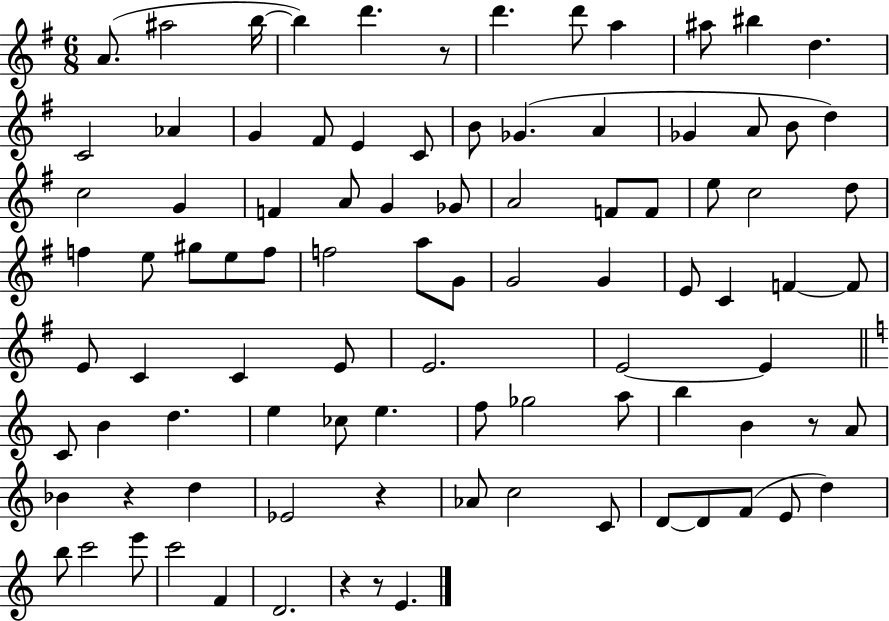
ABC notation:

X:1
T:
M:6/8
L:1/8
K:G
(A3/2 ^a4 b/2- | b2) d'3 z | d'3 d' a2 | ^a ^b2 d3 |
C4 _A2 | G2 F E2 C | B (_G3 A2 | _G2 A B d2) |
c4 G2 | =F2 A G2 _G | A4 =F =F | e c4 d |
=f2 e ^g e =f | =f4 a G | G4 G2 | E C2 =F2- =F |
E C2 C2 E | E6 | E4- E2 ||
K:C
C B2 d3 | e2 _c e3 | f _g4 a | b2 B2 z A |
_B2 z2 d2 | _E4 z2 | _A c4 C | D- D (F E d2) |
b c'4 e' | c'4 F2 | D6 | z2 z E3 |]